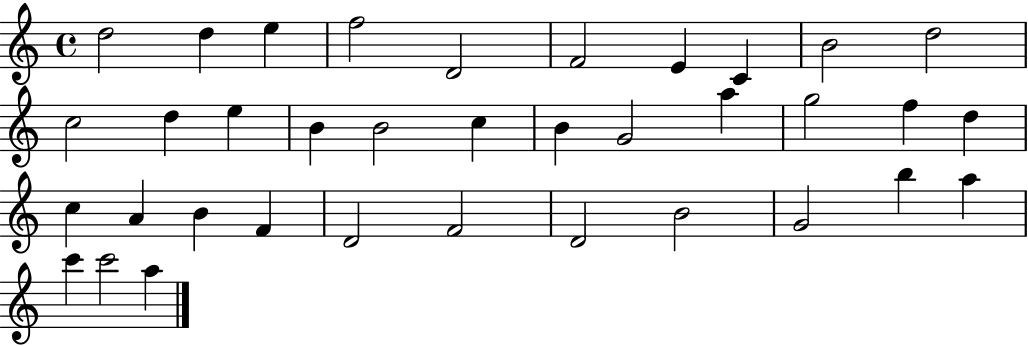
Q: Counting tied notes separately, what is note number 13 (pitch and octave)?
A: E5